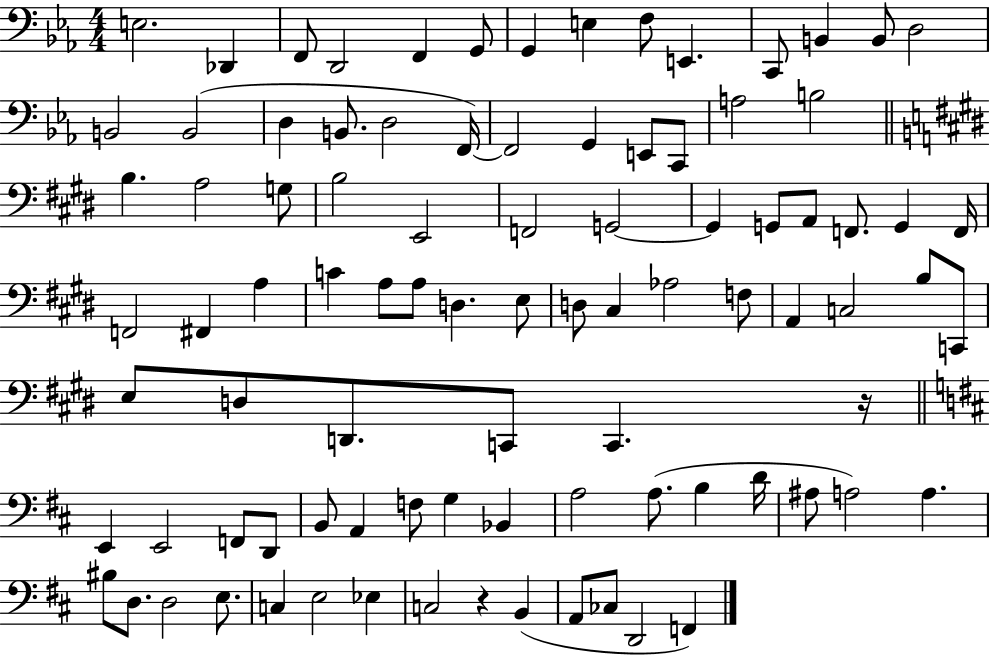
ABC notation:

X:1
T:
M:4/4
L:1/8
K:Eb clef=bass
=E,6 _D,,2 | F,, D,,4 F,,2 G,, | G,,2 =E,2 F, =E,,3 | C,, =B,,2 =B,, D,4 |
=B,,4 (=B,,4 | D,2 =B,,3/2 D,4 F,,/2-) | F,,4 G,,2 =E,, C,, | =A,4 =B,4 ||
K:E clef=bass
B,3 A,4 =G, | B,4 E,,4 | =F,,4 =G,,4- | =G,,2 =G,, A,, =F,,3/2 =G,,2 =F,,/2 |
=F,,4 ^F,,2 A,2 | =C2 A, A, =D,3 E, | =D, C,2 _A,4 =F, | A,,2 =C,4 B, =C,, |
E, =D, =D,,3/2 =C,, =C,,3 z/2 ||
K:D clef=bass
E,,2 E,,4 =F,, D,, | B,, A,,2 =F, G,2 _B,,2 | A,4 (A,3/2 B,2 D/2 | ^A, =A,4) =A,3 |
^B, D,3/2 D,4 E,3/2 | =C,2 E,4 _E,2 | =C,4 z2 (B,,2 | A,, _C, D,,4 =F,,2) |]